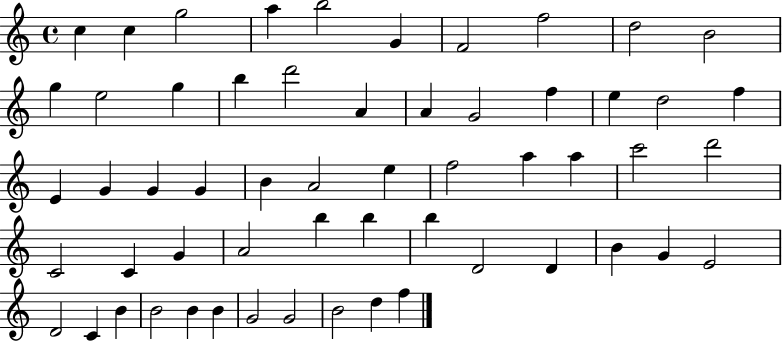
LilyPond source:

{
  \clef treble
  \time 4/4
  \defaultTimeSignature
  \key c \major
  c''4 c''4 g''2 | a''4 b''2 g'4 | f'2 f''2 | d''2 b'2 | \break g''4 e''2 g''4 | b''4 d'''2 a'4 | a'4 g'2 f''4 | e''4 d''2 f''4 | \break e'4 g'4 g'4 g'4 | b'4 a'2 e''4 | f''2 a''4 a''4 | c'''2 d'''2 | \break c'2 c'4 g'4 | a'2 b''4 b''4 | b''4 d'2 d'4 | b'4 g'4 e'2 | \break d'2 c'4 b'4 | b'2 b'4 b'4 | g'2 g'2 | b'2 d''4 f''4 | \break \bar "|."
}